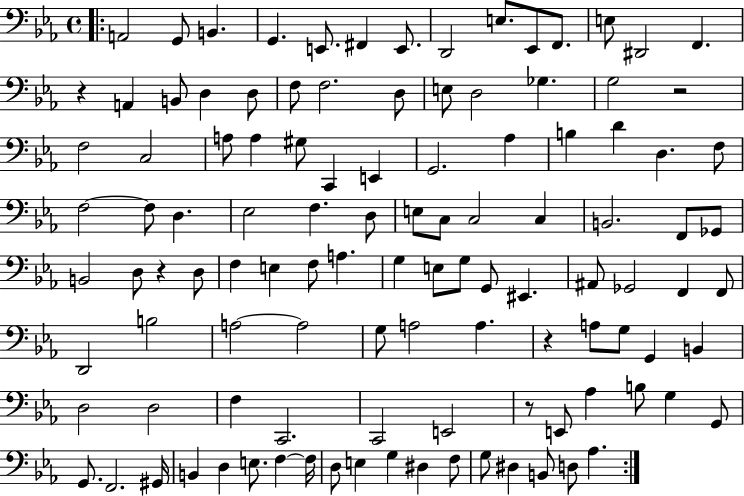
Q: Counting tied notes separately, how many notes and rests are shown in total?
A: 112